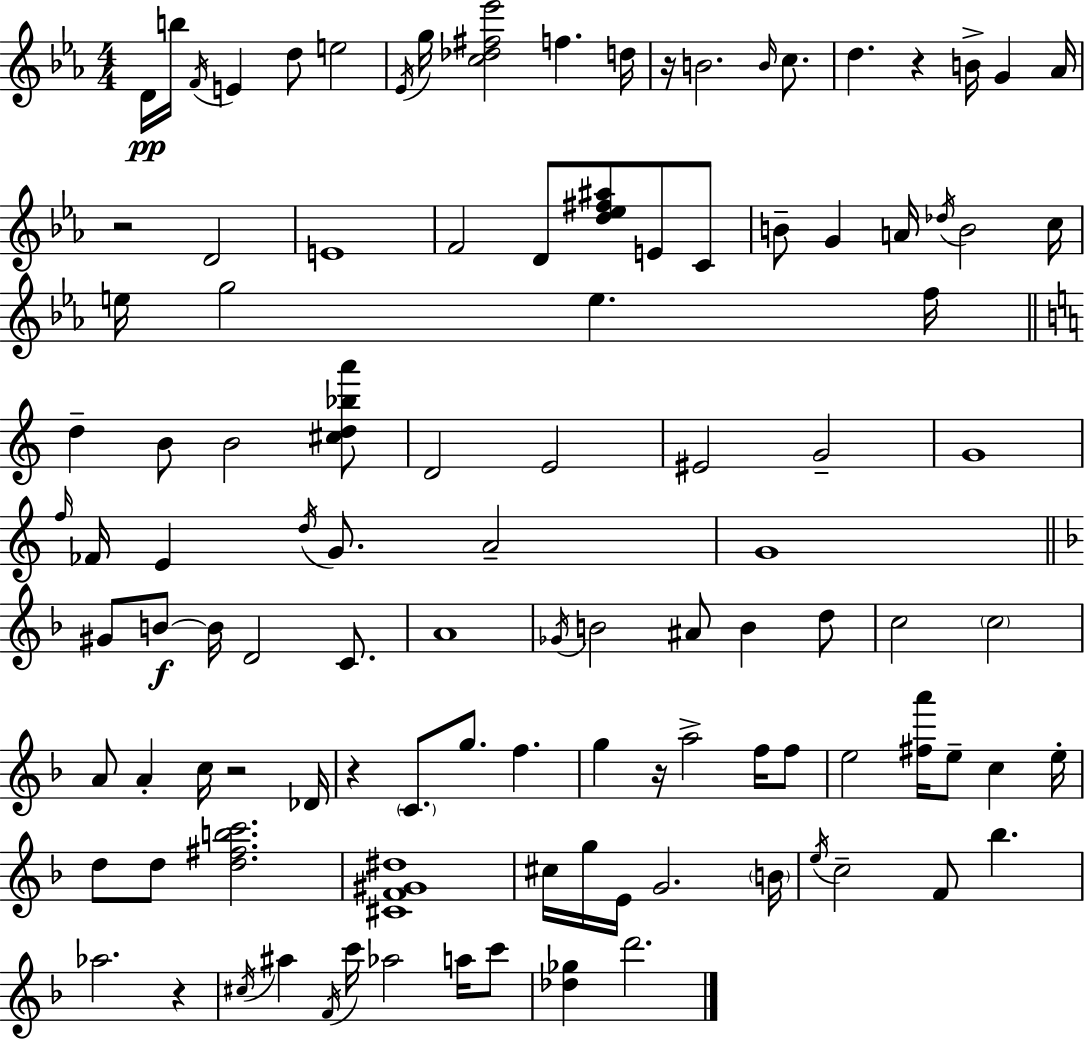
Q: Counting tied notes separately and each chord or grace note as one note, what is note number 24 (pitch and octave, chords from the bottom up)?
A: E4